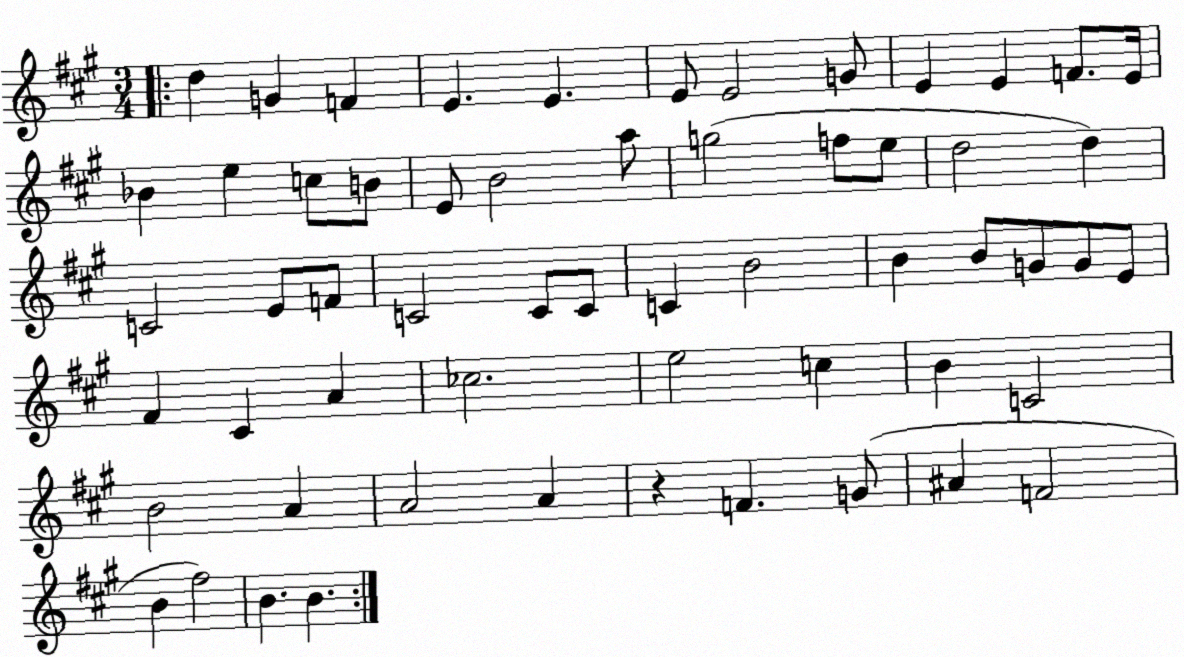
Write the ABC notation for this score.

X:1
T:
M:3/4
L:1/8
K:A
|: d2 =G2 =F2 | E3 E3 | E E4 =G | E2 E2 =F3/2 E/2 |
_B2 e2 =c =B | E B4 a | (=g4 =f e | d4 d2) |
=C4 E =F | =C4 =C =C | =C2 B4 | B2 B =G =G E |
F2 C2 A2 | _c6 | e4 =c2 | B2 =C4 |
B4 A2 | A4 A2 | z2 =F3 (=G | ^A2 =F4 |
B2 f4) | B3 B3 :|